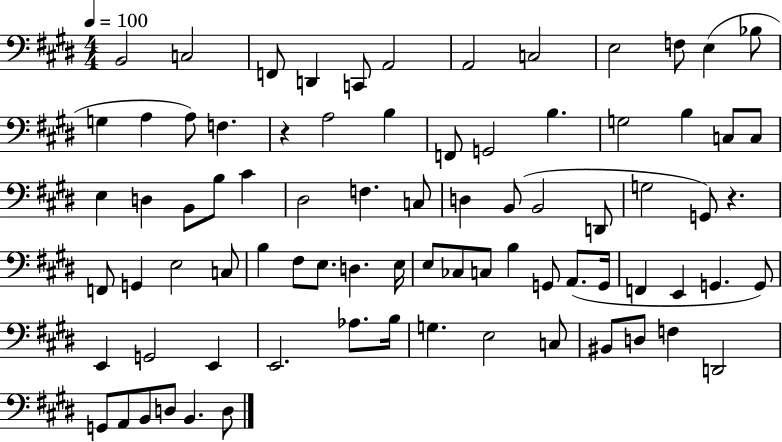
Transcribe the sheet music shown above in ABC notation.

X:1
T:
M:4/4
L:1/8
Q:1/4=100
K:E clef=bass
B,,4 =C,4 | =F,, =D,,2 =C,, A,,4 | A,,4 =C,4 | E,4 =F, (E,2 _B, |
=G,2 A,2 A,) =F,3 | z2 A,4 B,2 | =F,, =G,,4 B,3 | =G,4 B,2 =C, =C, |
E,2 =D,2 B,, B, C2 | D,4 =F,3 =C, | =D,2 (B,, B,,4 =D,, | =G,4 =G,,) z3 |
=F,, =G,,2 E,4 =C, | B,2 F, E,3/2 =D,3 E,/2 | E, _C, =C, B,2 =G,, (A,,3/2 =G,,/2 | =F,,2 E,,2 =G,,3 =G,,) |
E,,2 =G,,4 E,,2 | E,,6 _A,3/2 B,/2 | =G,3 E,4 =C, | ^B,, =D, =F,2 =D,,4 |
=G,, A,, B,, =D, B,,3 =D, |]